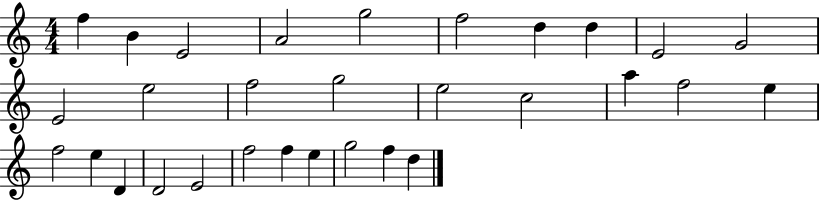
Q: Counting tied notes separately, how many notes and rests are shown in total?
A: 30